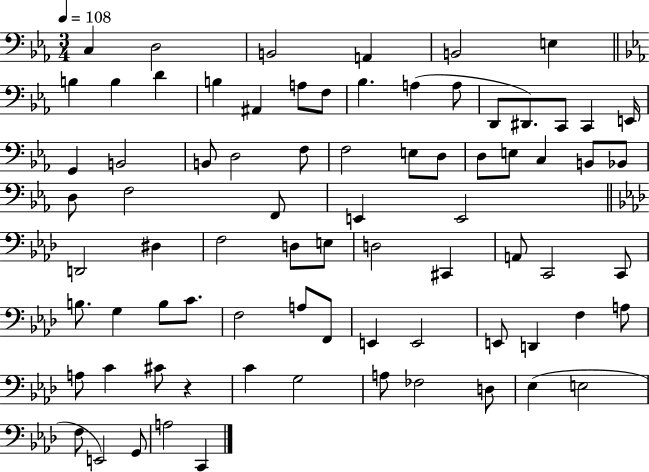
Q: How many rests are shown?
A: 1